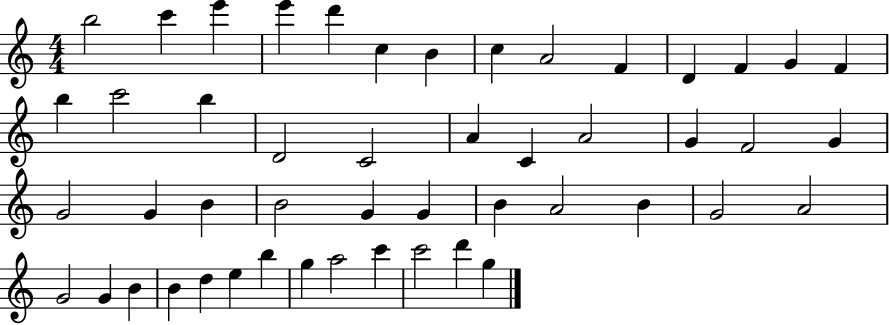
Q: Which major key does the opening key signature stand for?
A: C major